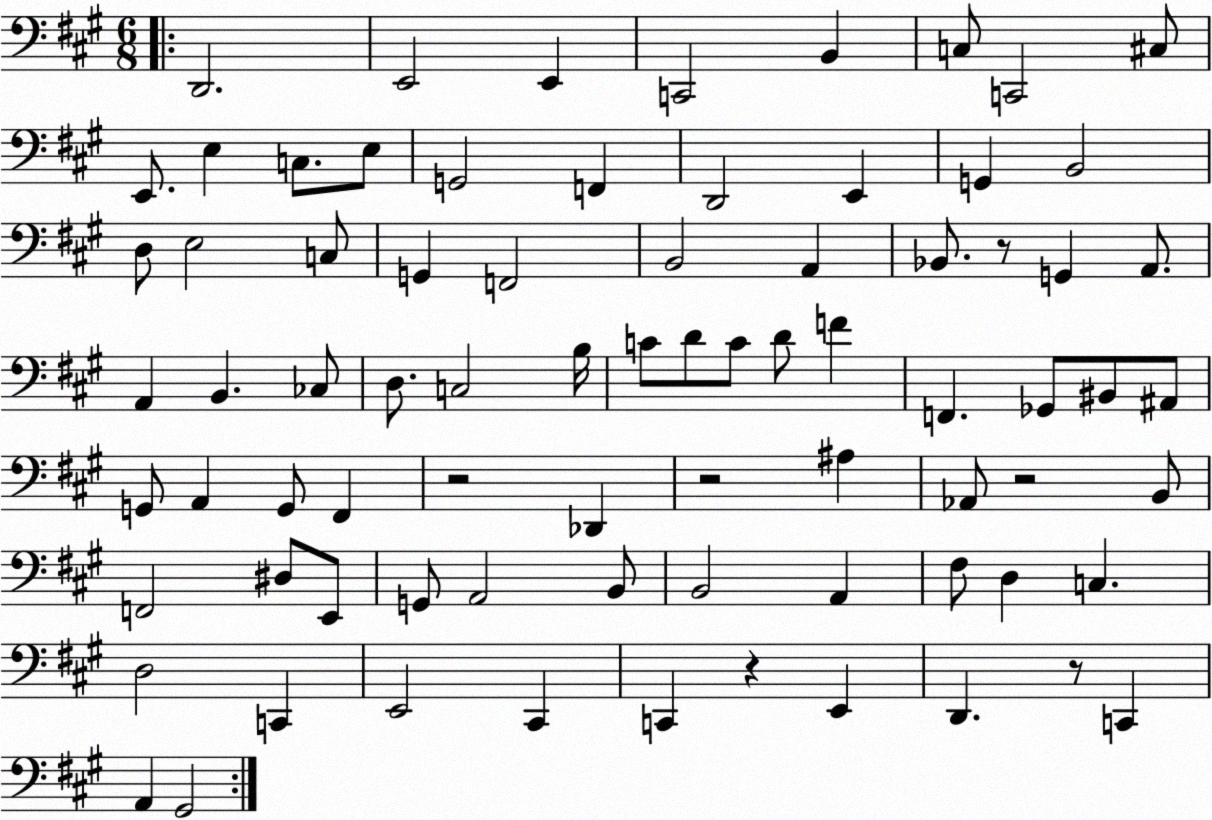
X:1
T:
M:6/8
L:1/8
K:A clef=bass
|: D,,6 | E,,4 E,,2 | =C,,4 B,,2 | =C, =C,,4 ^C, |
E,,3/2 E,2 =C,3/2 E, | =G,,4 =F,,2 | D,,4 E,,2 | =G,,2 B,,4 |
D, E,4 =C, | =G,,2 =F,,4 | B,,4 A,,2 | _B,,3/2 z =G,,2 A,,3/2 |
A,,2 B,,3 _C, | D,3/2 =C,4 B,/2 | =C D =C D =F2 | =F,,3 _G,, ^B,, ^A,, |
=G,, A,,2 =G,, F,,2 | z4 _D,,2 | z4 ^A,2 | _A,, z4 B,, |
=F,,4 ^D, E,, | =G,, A,,4 B,, | B,,4 A,,2 | F, D,2 =C,3 |
D,4 =C,,2 | E,,4 C,,2 | =C,,2 z2 E,,2 | D,,3 z =C,,2 |
A,,2 G,,4 :|